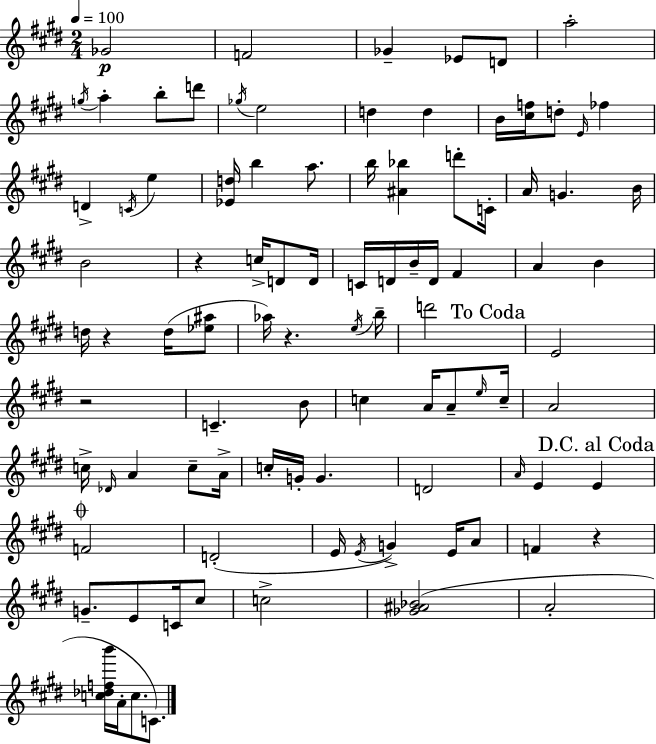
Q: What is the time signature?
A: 2/4